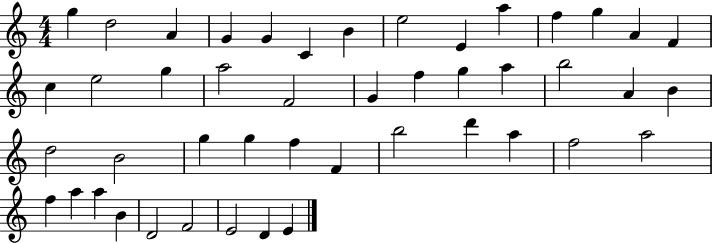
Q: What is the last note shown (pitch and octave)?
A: E4